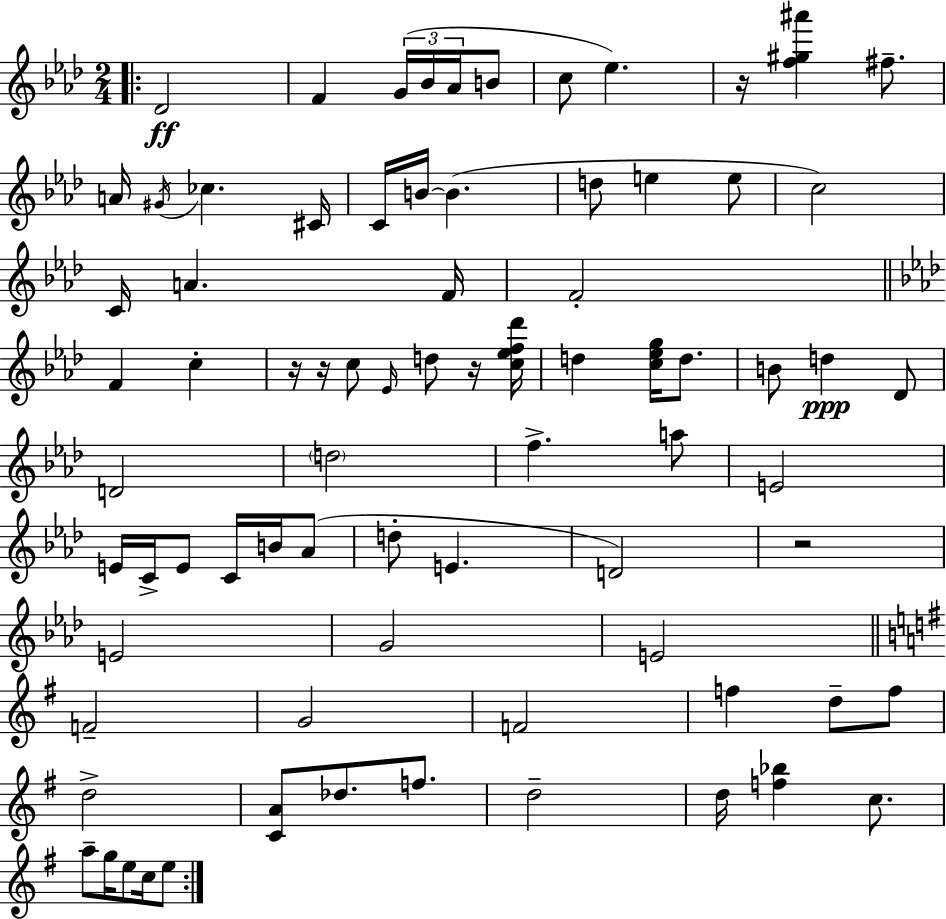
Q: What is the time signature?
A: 2/4